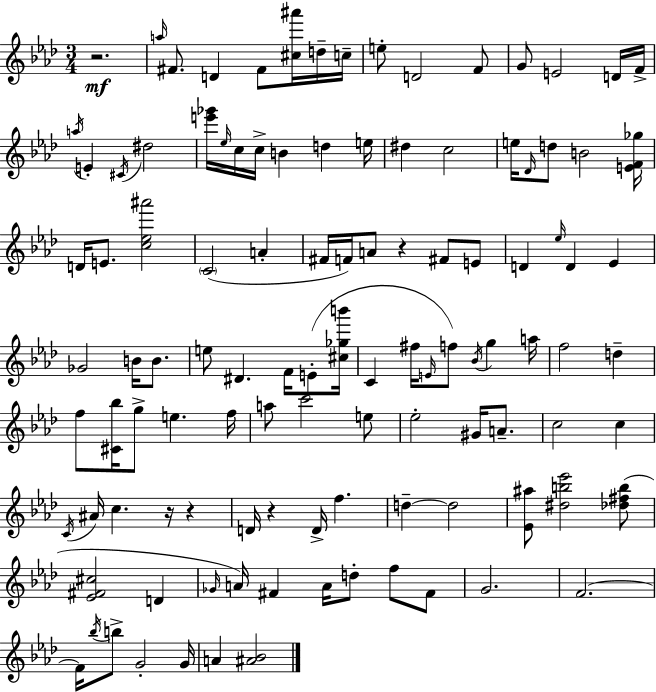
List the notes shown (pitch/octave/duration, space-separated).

R/h. {A5/s} F#4/e. D4/q F#4/e [C#5,A#6]/s D5/s C5/s E5/e D4/h F4/e G4/e E4/h D4/s F4/s {A5/s} E4/q {C#4/s} D#5/h [E6,Gb6]/s {Eb5/s} C5/s C5/s B4/q D5/q E5/s D#5/q C5/h E5/s {Db4/s} D5/e B4/h [E4,F4,Gb5]/s D4/s E4/e. [C5,Eb5,A#6]/h C4/h A4/q F#4/s F4/s A4/e R/q F#4/e E4/e D4/q {Eb5/s} D4/q Eb4/q Gb4/h B4/s B4/e. E5/e D#4/q. F4/s E4/e [C#5,Gb5,B6]/s C4/q F#5/s {E4/s} F5/e {Bb4/s} G5/q A5/s F5/h D5/q F5/e [C#4,Bb5]/s G5/e E5/q. F5/s A5/e C6/h E5/e Eb5/h G#4/s A4/e. C5/h C5/q {C4/s} A#4/s C5/q. R/s R/q D4/s R/q D4/s F5/q. D5/q D5/h [Eb4,A#5]/e [D#5,B5,Eb6]/h [Db5,F#5,B5]/e [Eb4,F#4,C#5]/h D4/q {Gb4/s} A4/s F#4/q A4/s D5/e F5/e F#4/e G4/h. F4/h. F4/s {Bb5/s} B5/e G4/h G4/s A4/q [A#4,Bb4]/h